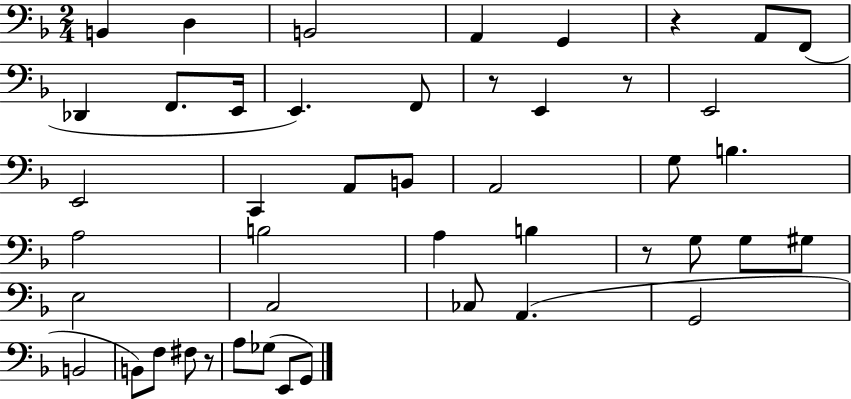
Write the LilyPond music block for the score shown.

{
  \clef bass
  \numericTimeSignature
  \time 2/4
  \key f \major
  b,4 d4 | b,2 | a,4 g,4 | r4 a,8 f,8( | \break des,4 f,8. e,16 | e,4.) f,8 | r8 e,4 r8 | e,2 | \break e,2 | c,4 a,8 b,8 | a,2 | g8 b4. | \break a2 | b2 | a4 b4 | r8 g8 g8 gis8 | \break e2 | c2 | ces8 a,4.( | g,2 | \break b,2 | b,8) f8 fis8 r8 | a8 ges8( e,8 g,8) | \bar "|."
}